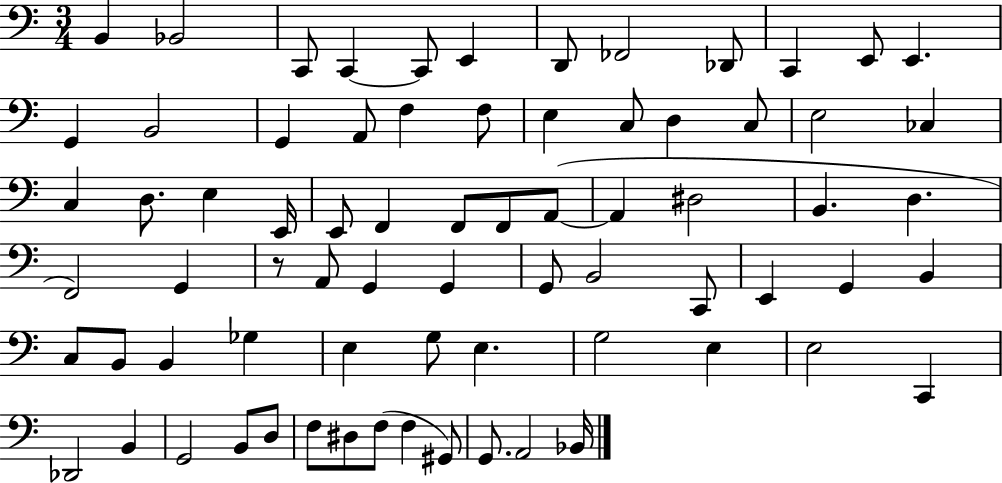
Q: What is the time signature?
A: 3/4